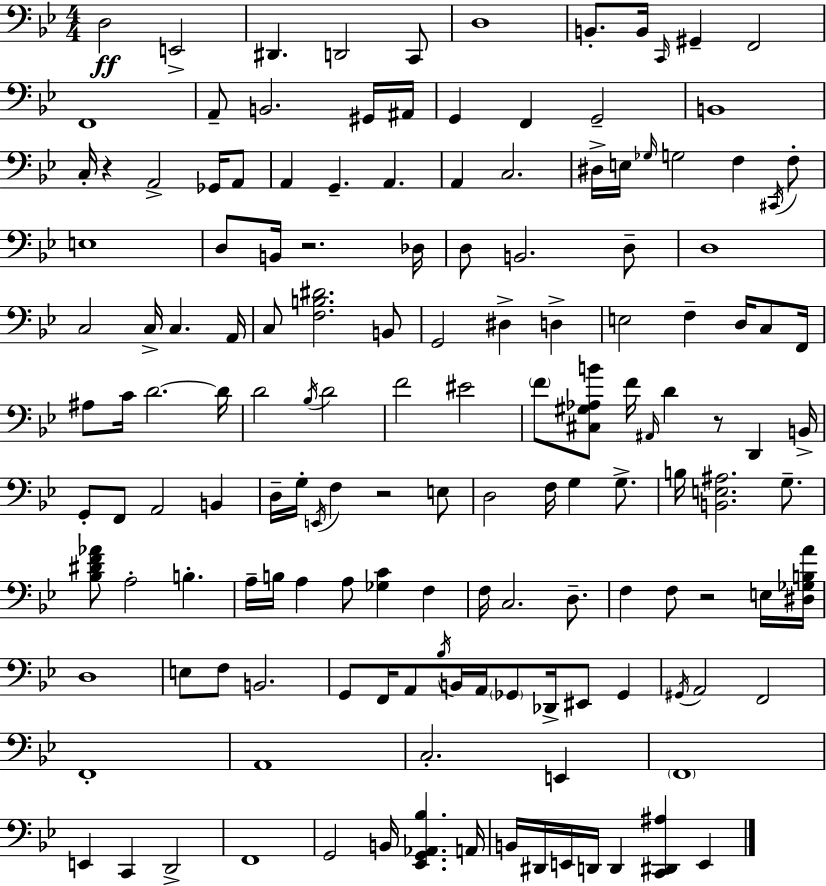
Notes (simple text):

D3/h E2/h D#2/q. D2/h C2/e D3/w B2/e. B2/s {C2/s} G#2/q F2/h F2/w A2/e B2/h. G#2/s A#2/s G2/q F2/q G2/h B2/w C3/s R/q A2/h Gb2/s A2/e A2/q G2/q. A2/q. A2/q C3/h. D#3/s E3/s {Gb3/s} G3/h F3/q {C#2/s} F3/e E3/w D3/e B2/s R/h. Db3/s D3/e B2/h. D3/e D3/w C3/h C3/s C3/q. A2/s C3/e [F3,B3,D#4]/h. B2/e G2/h D#3/q D3/q E3/h F3/q D3/s C3/e F2/s A#3/e C4/s D4/h. D4/s D4/h {Bb3/s} D4/h F4/h E#4/h F4/e [C#3,G#3,Ab3,B4]/e F4/s {A#2/s} D4/q R/e D2/q B2/s G2/e F2/e A2/h B2/q D3/s G3/s {E2/s} F3/q R/h E3/e D3/h F3/s G3/q G3/e. B3/s [B2,E3,A#3]/h. G3/e. [Bb3,D#4,F4,Ab4]/e A3/h B3/q. A3/s B3/s A3/q A3/e [Gb3,C4]/q F3/q F3/s C3/h. D3/e. F3/q F3/e R/h E3/s [D#3,Gb3,B3,A4]/s D3/w E3/e F3/e B2/h. G2/e F2/s A2/e {Bb3/s} B2/s A2/s Gb2/e Db2/s E#2/e Gb2/q {G#2/s} A2/h F2/h F2/w A2/w C3/h. E2/q F2/w E2/q C2/q D2/h F2/w G2/h B2/s [Eb2,G2,Ab2,Bb3]/q. A2/s B2/s D#2/s E2/s D2/s D2/q [C2,D#2,A#3]/q E2/q